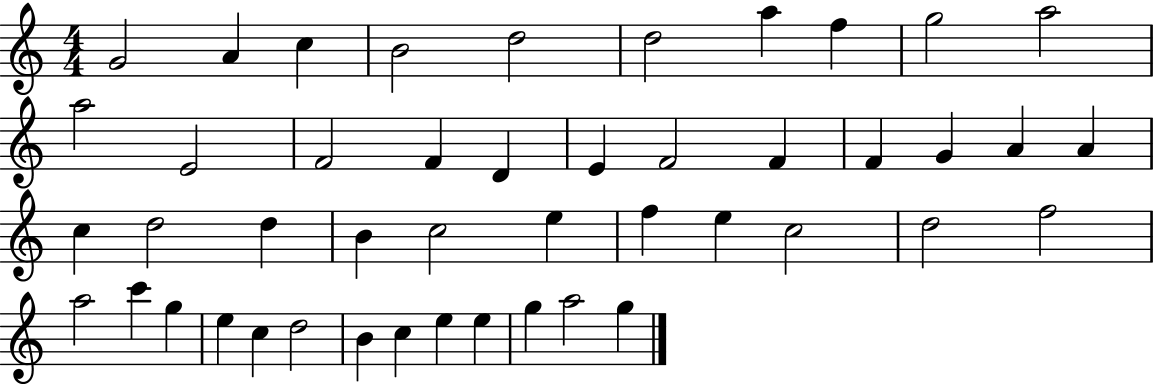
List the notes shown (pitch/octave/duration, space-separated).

G4/h A4/q C5/q B4/h D5/h D5/h A5/q F5/q G5/h A5/h A5/h E4/h F4/h F4/q D4/q E4/q F4/h F4/q F4/q G4/q A4/q A4/q C5/q D5/h D5/q B4/q C5/h E5/q F5/q E5/q C5/h D5/h F5/h A5/h C6/q G5/q E5/q C5/q D5/h B4/q C5/q E5/q E5/q G5/q A5/h G5/q